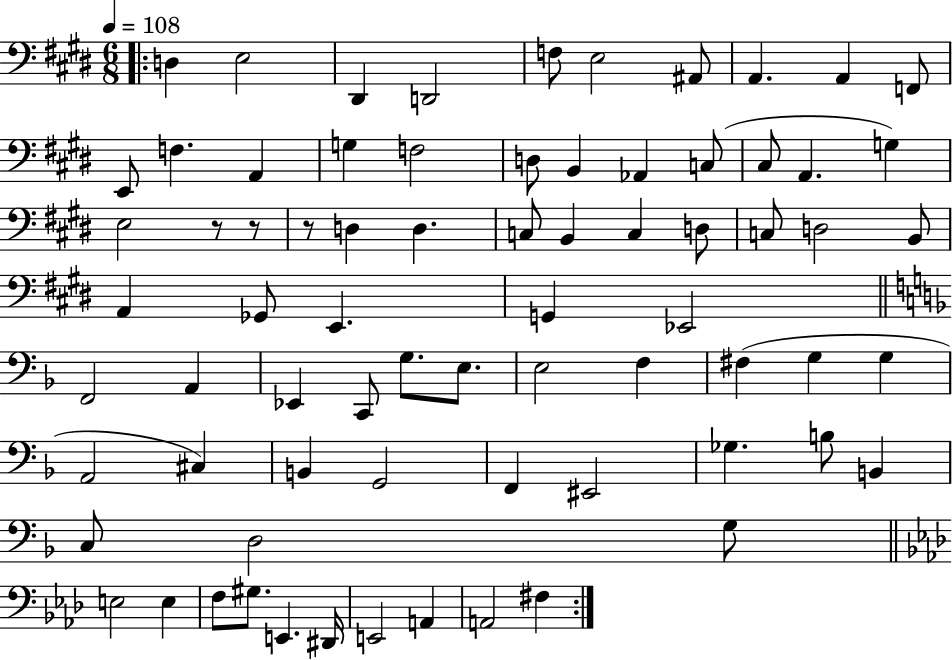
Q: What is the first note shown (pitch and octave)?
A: D3